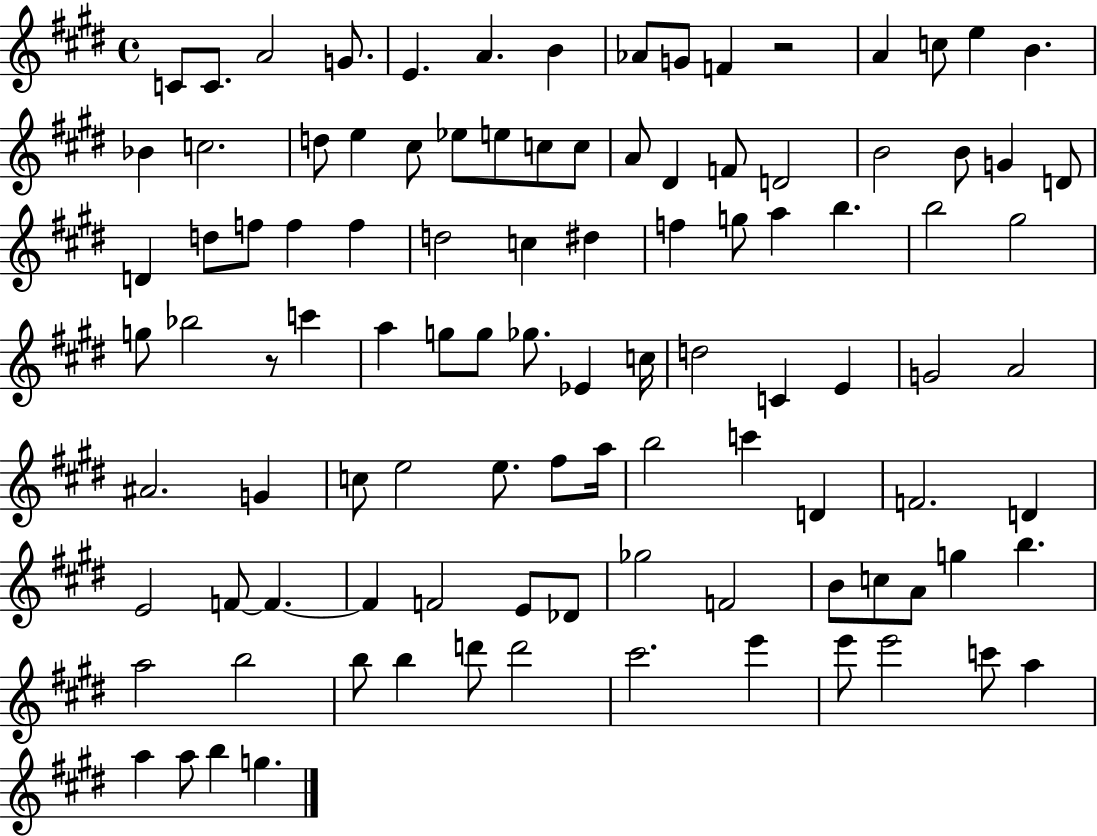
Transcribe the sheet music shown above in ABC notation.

X:1
T:
M:C
L:1/8
K:E
=C =C3/2 A4 =G3/2 | E3 A3 B2 | _A =G =F2 z4 | A2 =c e2 B3 |
_B2 =c6 | =d e2 c _e =e =c =c | A D2 =F =D4 | B4 B =G2 =D |
=D2 =d =f =f2 =f2 | =d4 =c2 ^d2 | =f2 =g a2 b3 | b4 g4 |
=g _b4 z =c'2 | a2 =g =g _g3/2 _E2 =c/2 | =d4 =C2 E2 | =G4 A4 |
^A6 =G2 | =c e4 e3/2 f a/2 | b4 =c'2 =D2 | =F6 =D2 |
E4 =F- =F3- | =F2 =F4 E _D | _g4 =F4 | B =c A =g2 b3 |
a4 b4 | b b2 =d' =d'4 | c'6 e'2 | e' e'4 =c' a2 |
a2 a b2 =g3 |]